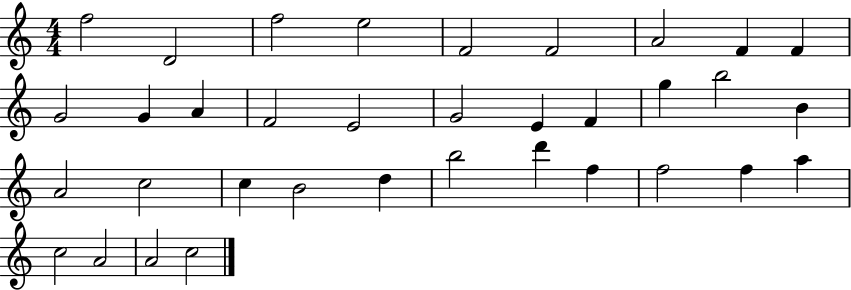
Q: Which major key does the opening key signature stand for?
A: C major